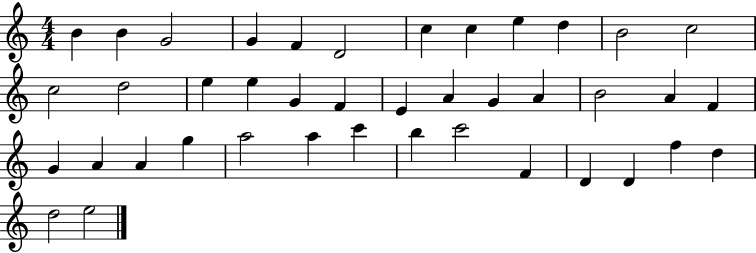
{
  \clef treble
  \numericTimeSignature
  \time 4/4
  \key c \major
  b'4 b'4 g'2 | g'4 f'4 d'2 | c''4 c''4 e''4 d''4 | b'2 c''2 | \break c''2 d''2 | e''4 e''4 g'4 f'4 | e'4 a'4 g'4 a'4 | b'2 a'4 f'4 | \break g'4 a'4 a'4 g''4 | a''2 a''4 c'''4 | b''4 c'''2 f'4 | d'4 d'4 f''4 d''4 | \break d''2 e''2 | \bar "|."
}